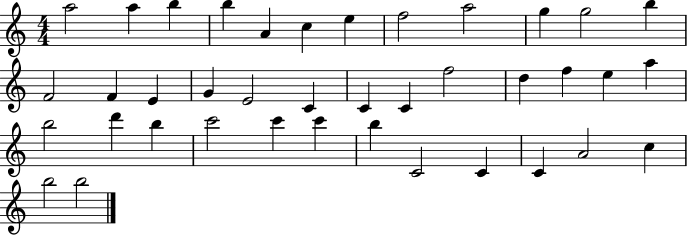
X:1
T:
M:4/4
L:1/8
K:C
a4 a2 b2 | b2 A2 c2 e2 | f4 a4 | g2 g4 b2 |
F4 F2 E2 | G2 E4 C2 | C2 C2 f4 | d2 f2 e2 a2 |
b4 d'2 b2 | c'4 c'2 c'2 | b2 C4 C2 | C2 A4 c2 |
b4 b4 |]